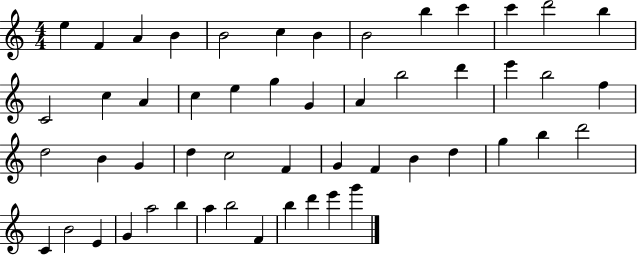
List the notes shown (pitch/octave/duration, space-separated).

E5/q F4/q A4/q B4/q B4/h C5/q B4/q B4/h B5/q C6/q C6/q D6/h B5/q C4/h C5/q A4/q C5/q E5/q G5/q G4/q A4/q B5/h D6/q E6/q B5/h F5/q D5/h B4/q G4/q D5/q C5/h F4/q G4/q F4/q B4/q D5/q G5/q B5/q D6/h C4/q B4/h E4/q G4/q A5/h B5/q A5/q B5/h F4/q B5/q D6/q E6/q G6/q